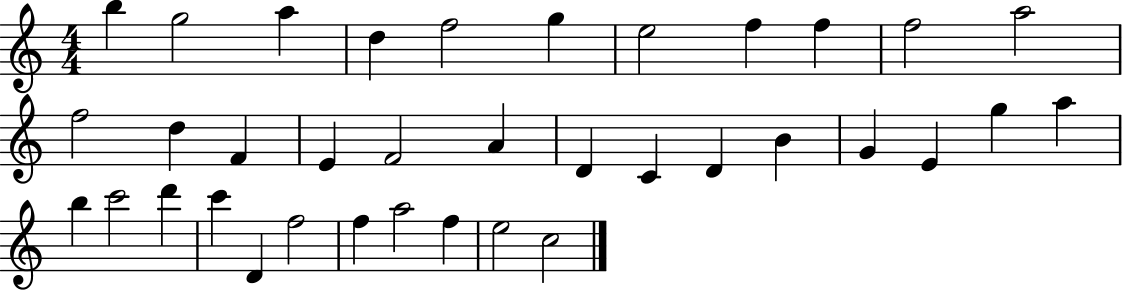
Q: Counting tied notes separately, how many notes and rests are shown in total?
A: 36